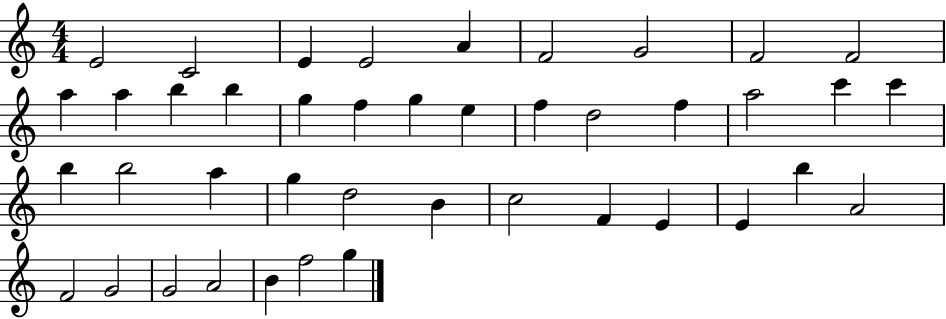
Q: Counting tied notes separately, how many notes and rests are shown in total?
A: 42